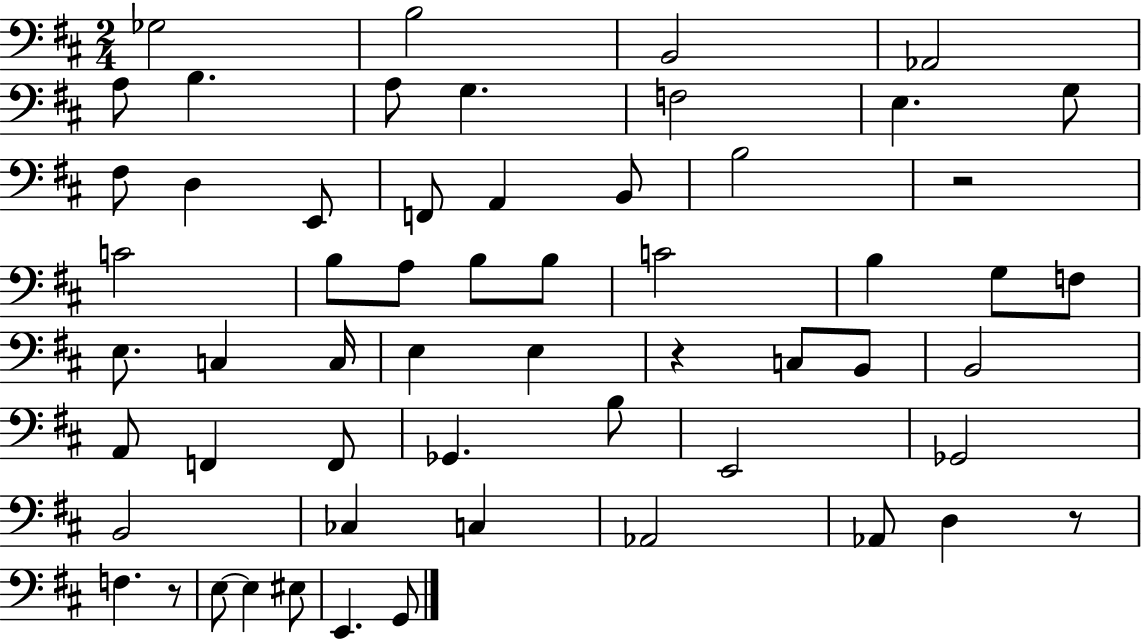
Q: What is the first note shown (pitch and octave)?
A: Gb3